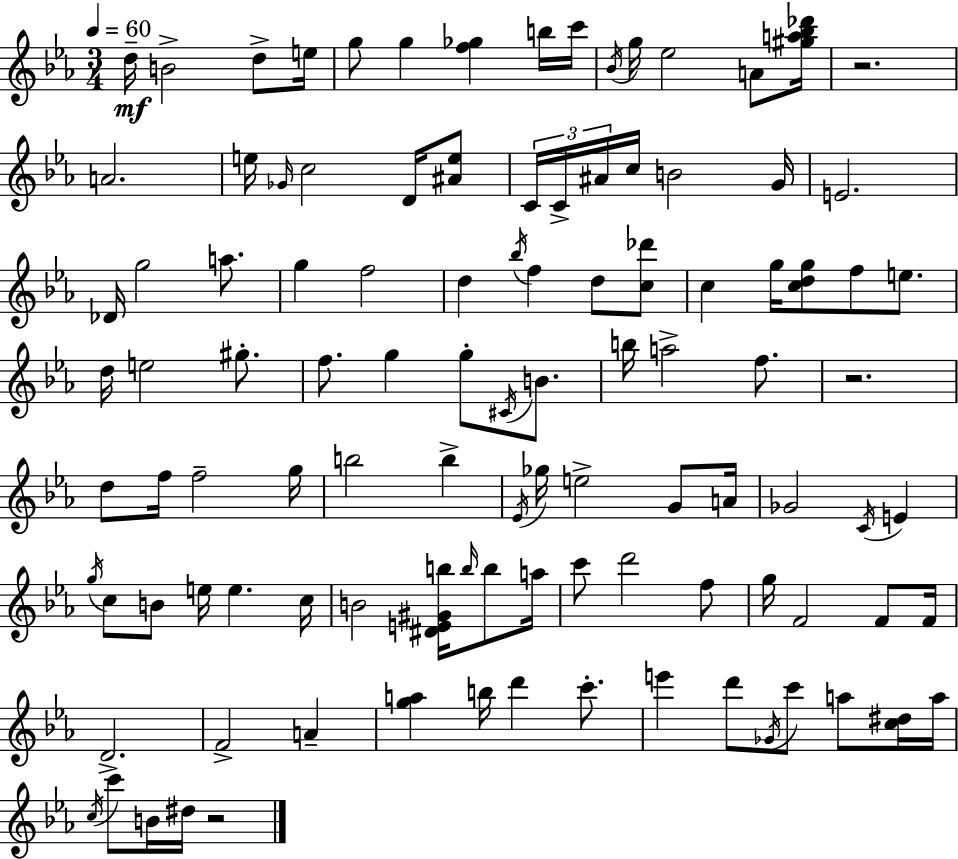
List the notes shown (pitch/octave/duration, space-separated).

D5/s B4/h D5/e E5/s G5/e G5/q [F5,Gb5]/q B5/s C6/s {Bb4/s} G5/s Eb5/h A4/e [G#5,A5,Bb5,Db6]/s R/h. A4/h. E5/s {Gb4/s} C5/h D4/s [A#4,E5]/e 3(C4/s C4/s A#4/s) C5/s B4/h G4/s E4/h. Db4/s G5/h A5/e. G5/q F5/h D5/q {Bb5/s} F5/q D5/e [C5,Db6]/e C5/q G5/s [C5,D5,G5]/e F5/e E5/e. D5/s E5/h G#5/e. F5/e. G5/q G5/e {C#4/s} B4/e. B5/s A5/h F5/e. R/h. D5/e F5/s F5/h G5/s B5/h B5/q {Eb4/s} Gb5/s E5/h G4/e A4/s Gb4/h {C4/s} E4/q {G5/s} C5/e B4/e E5/s E5/q. C5/s B4/h [D#4,E4,G#4,B5]/s {B5/s} B5/e A5/s C6/e D6/h F5/e G5/s F4/h F4/e F4/s D4/h. F4/h A4/q [G5,A5]/q B5/s D6/q C6/e. E6/q D6/e {Gb4/s} C6/e A5/e [C5,D#5]/s A5/s {C5/s} C6/e B4/s D#5/s R/h